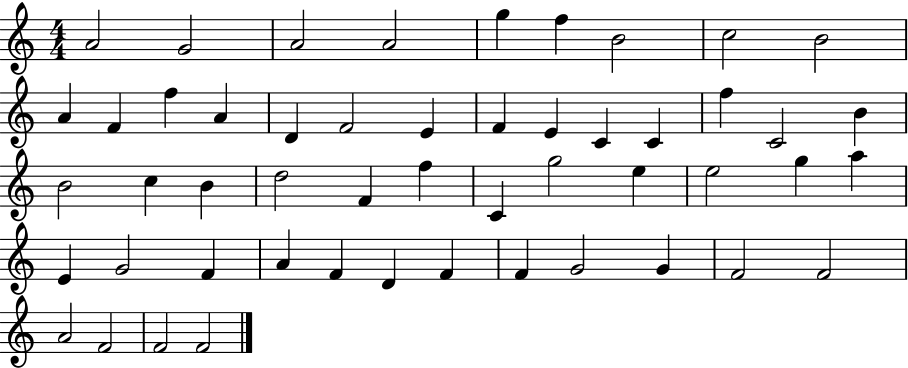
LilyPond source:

{
  \clef treble
  \numericTimeSignature
  \time 4/4
  \key c \major
  a'2 g'2 | a'2 a'2 | g''4 f''4 b'2 | c''2 b'2 | \break a'4 f'4 f''4 a'4 | d'4 f'2 e'4 | f'4 e'4 c'4 c'4 | f''4 c'2 b'4 | \break b'2 c''4 b'4 | d''2 f'4 f''4 | c'4 g''2 e''4 | e''2 g''4 a''4 | \break e'4 g'2 f'4 | a'4 f'4 d'4 f'4 | f'4 g'2 g'4 | f'2 f'2 | \break a'2 f'2 | f'2 f'2 | \bar "|."
}